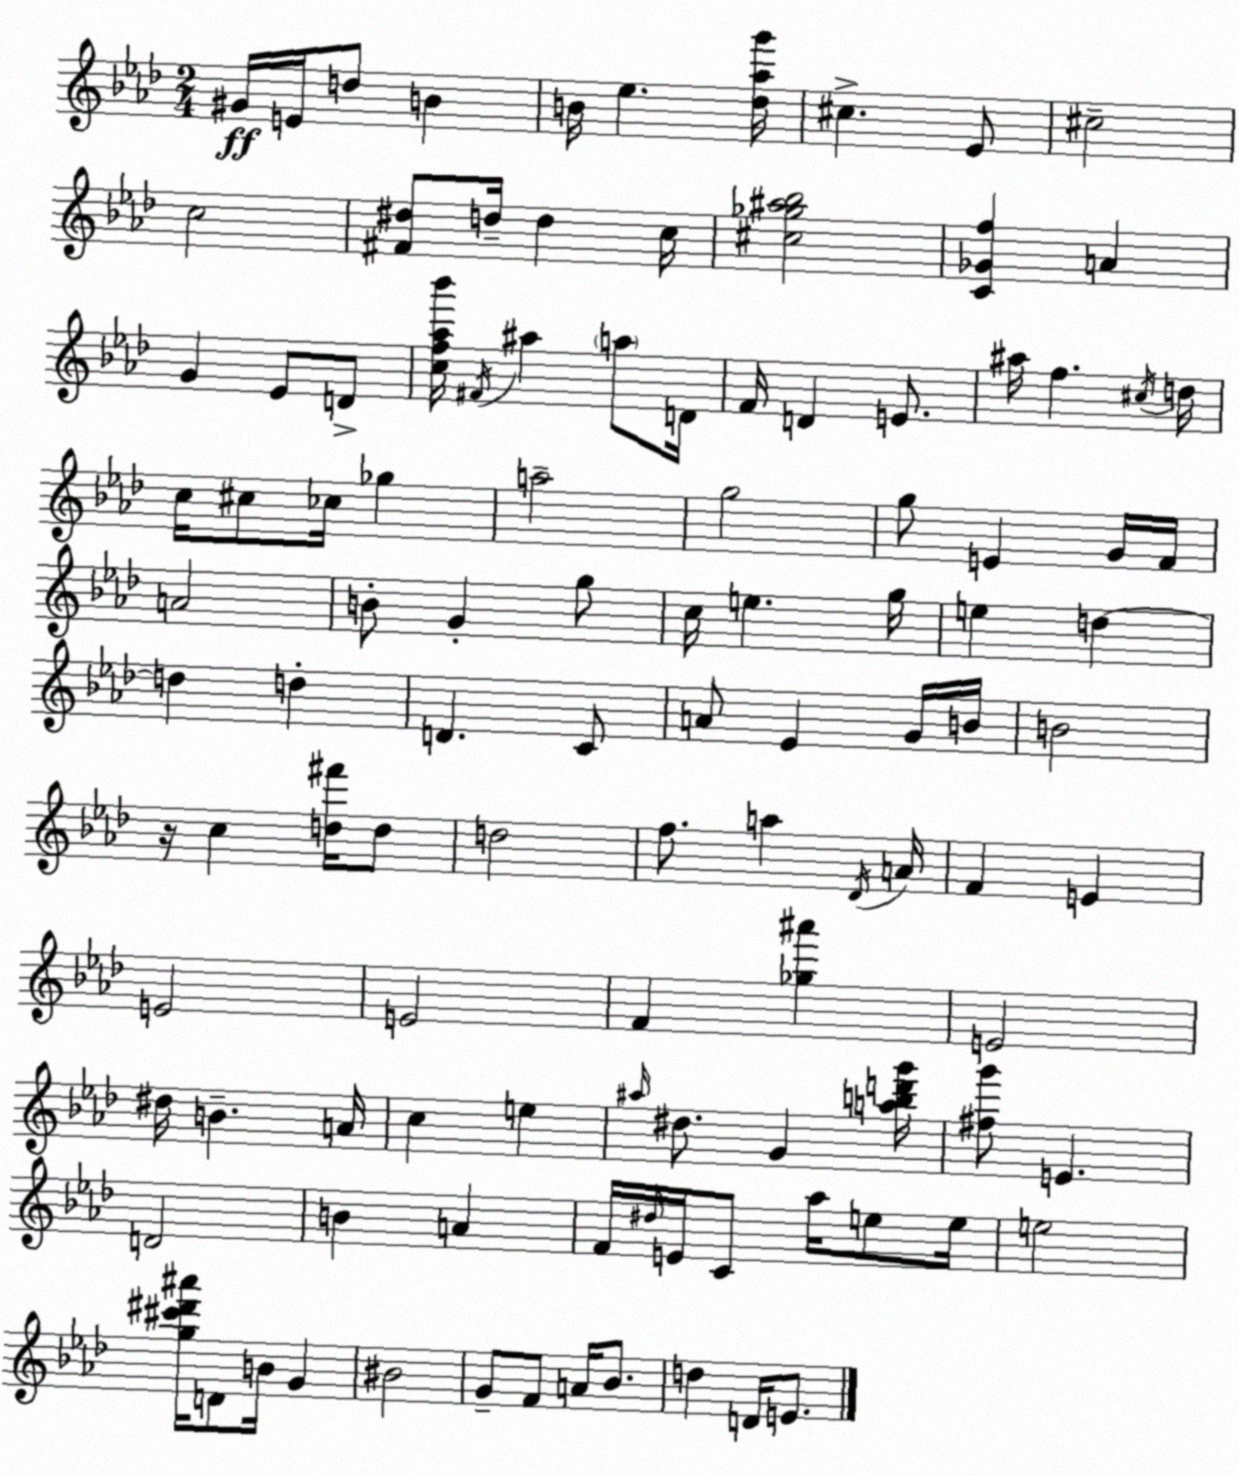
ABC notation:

X:1
T:
M:2/4
L:1/8
K:Fm
!ff!^G/2 =E/2 =d =B2 | =B/2 e3 [dag']/2 | !accent!^c3 E | !tenuto!^c4 |
c4 | [^F^d] !tenuto!=d/2 =d2 c/2 | [^c_g^ab]4 | [C_Gf]2 =A2 |
G2 E !accent!=D | [cfab']/2 {/^F/2} ^a2 =a =D/2 | F/2 =D2 =E3/2 | ^a/2 f3 {/^c/2} =d/2 |
c/2 ^c _c/2 _g2 | !tenuto!=a4 | g4 | g =E2 G/2 F/2 |
=A4 | .=B .G2 g | c/2 =e3 g/2 | =e2 =d2- |
=d2 .=d2 | =D3 C | =A E2 G/2 =B/2 | =B4 |
z/2 c2 [=d^f']/2 =d | =d4 | f3/2 =a2 {/D/2} =A/2 | F2 =E2 |
=E4 | =E4 | F2 [_g^a']2 | =E4 |
^d/2 !tenuto!=B3 =A/2 | c2 =e2 | {^a/2} ^d3/2 G2 [=a=b=d'g']/2 | [^fg'] =E3 |
=D4 | =B2 =A2 | F/2 {^d/2} =E/2 C a/2 =e =e/2 | =e4 |
[g^c'^d'^a']/2 =D =B/2 G2 | ^B4 | !tenuto!G F =A/2 B3/2 | =d2 =D/2 =E3/2 |]